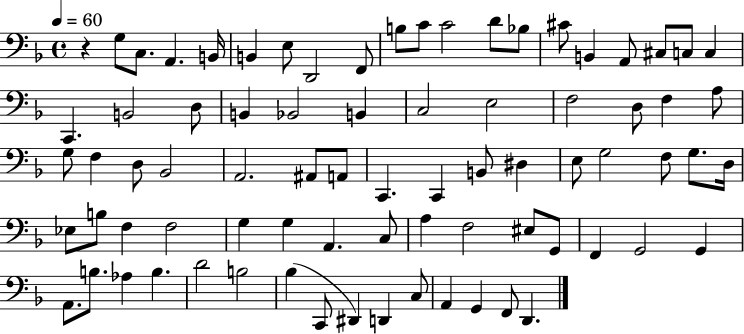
R/q G3/e C3/e. A2/q. B2/s B2/q E3/e D2/h F2/e B3/e C4/e C4/h D4/e Bb3/e C#4/e B2/q A2/e C#3/e C3/e C3/q C2/q. B2/h D3/e B2/q Bb2/h B2/q C3/h E3/h F3/h D3/e F3/q A3/e G3/e F3/q D3/e Bb2/h A2/h. A#2/e A2/e C2/q. C2/q B2/e D#3/q E3/e G3/h F3/e G3/e. D3/s Eb3/e B3/e F3/q F3/h G3/q G3/q A2/q. C3/e A3/q F3/h E#3/e G2/e F2/q G2/h G2/q A2/e. B3/e. Ab3/q B3/q. D4/h B3/h Bb3/q C2/e D#2/q D2/q C3/e A2/q G2/q F2/e D2/q.